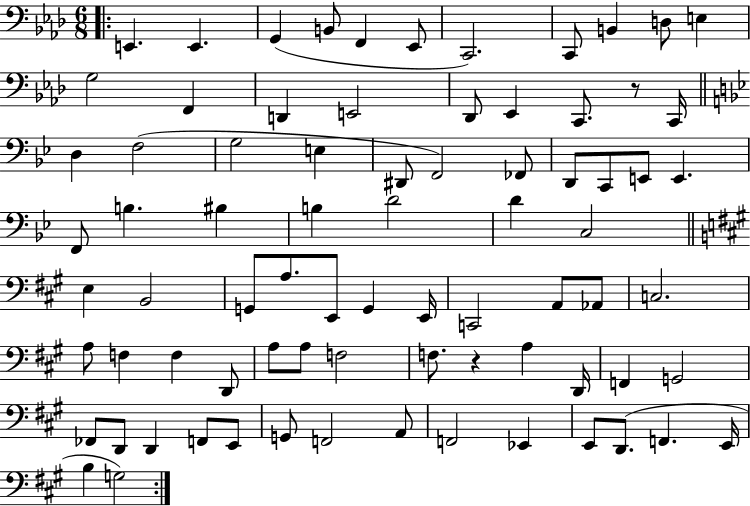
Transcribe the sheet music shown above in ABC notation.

X:1
T:
M:6/8
L:1/8
K:Ab clef=bass
|: =E,,3 =E,,3 | (G,,2 =B,, F,,2 E,, | C,,6) | C,, =B,,2 =D, =E,2 |
G,4 F,,2 | =D,,2 =E,,4 | D,, E,,2 C,,3/2 z C,,/2 ||
K:Gm clef=bass
D,2 (F,4 | G,4 =E,2 | ^D,, F,,4) _F,, | D,, C,, =E,, =E,,3 |
F,, =B,3 ^B,2 | =B,2 D4 | D2 C,4 ||
K:A clef=bass
E,2 B,,4 | =G,, A,3/2 E,, =G,,2 E,,/2 | =C,,4 A,, _A,, | =C,6 |
A, =F,2 =F,2 D,, | A, A, =F,4 | =F,3/2 z2 A,2 D,,/2 | =F,,2 =G,,4 |
_F,, D,, D,,2 =F,, E,, | =G,, =F,,4 A,, | =F,,4 _E,,2 | E,, (D,,3/2 =F,,3 E,,/2 |
B,2 =G,4) :|